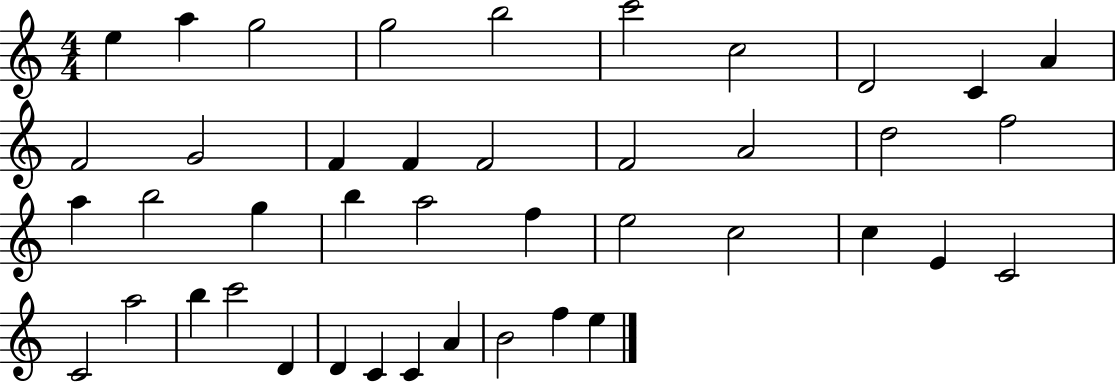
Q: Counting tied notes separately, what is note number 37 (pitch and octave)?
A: C4